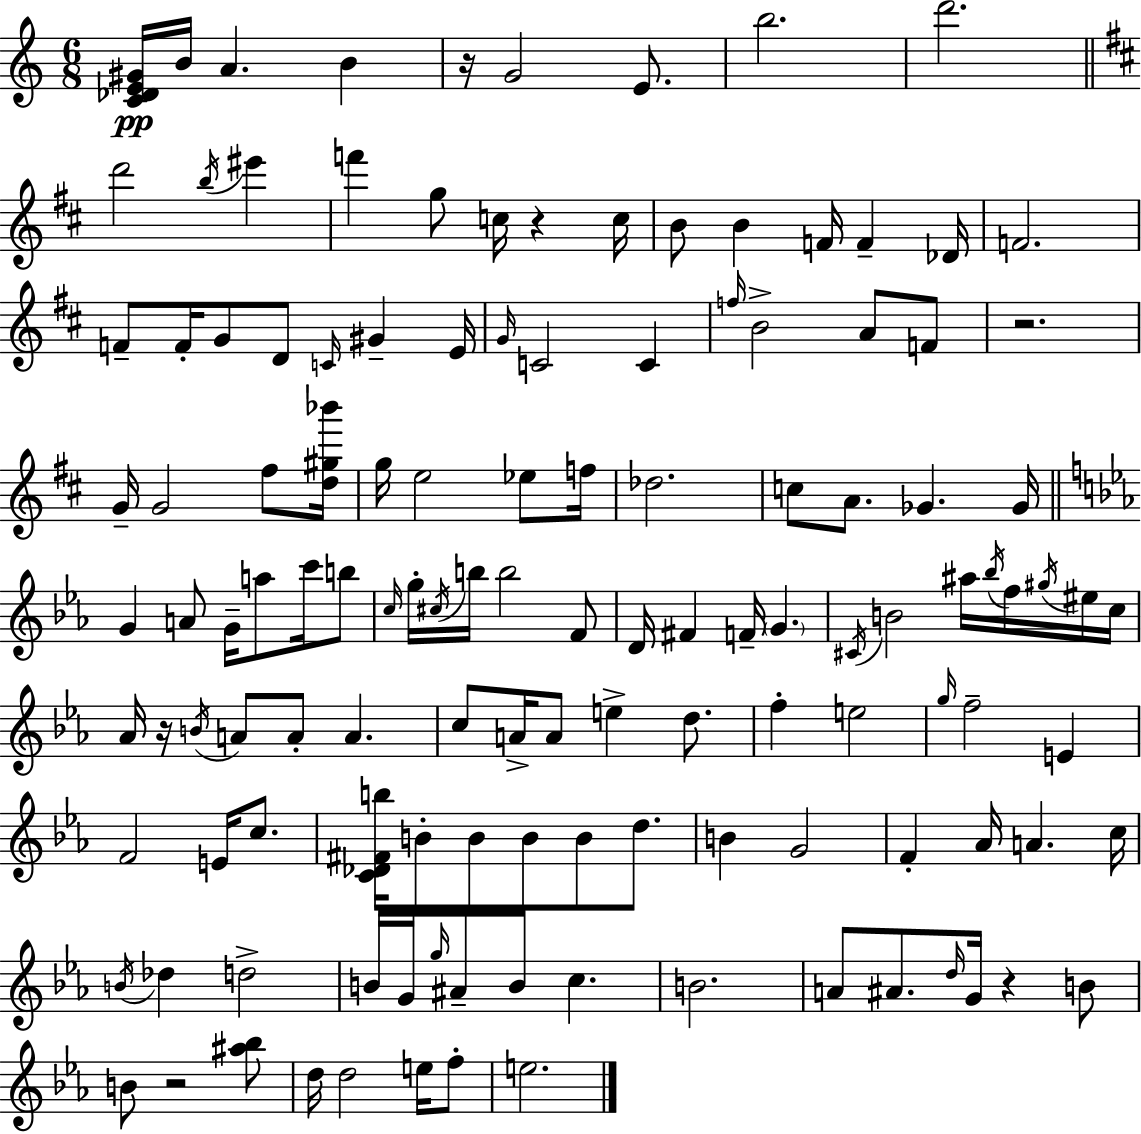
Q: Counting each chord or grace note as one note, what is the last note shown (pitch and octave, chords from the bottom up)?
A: E5